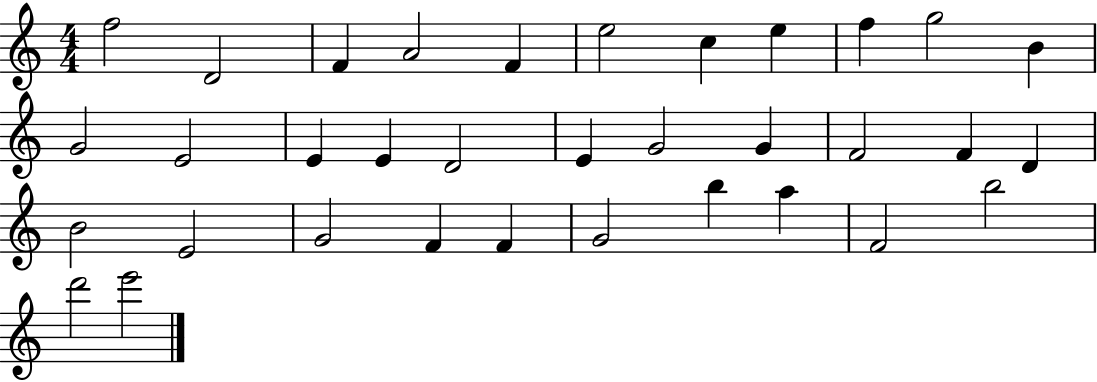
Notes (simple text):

F5/h D4/h F4/q A4/h F4/q E5/h C5/q E5/q F5/q G5/h B4/q G4/h E4/h E4/q E4/q D4/h E4/q G4/h G4/q F4/h F4/q D4/q B4/h E4/h G4/h F4/q F4/q G4/h B5/q A5/q F4/h B5/h D6/h E6/h